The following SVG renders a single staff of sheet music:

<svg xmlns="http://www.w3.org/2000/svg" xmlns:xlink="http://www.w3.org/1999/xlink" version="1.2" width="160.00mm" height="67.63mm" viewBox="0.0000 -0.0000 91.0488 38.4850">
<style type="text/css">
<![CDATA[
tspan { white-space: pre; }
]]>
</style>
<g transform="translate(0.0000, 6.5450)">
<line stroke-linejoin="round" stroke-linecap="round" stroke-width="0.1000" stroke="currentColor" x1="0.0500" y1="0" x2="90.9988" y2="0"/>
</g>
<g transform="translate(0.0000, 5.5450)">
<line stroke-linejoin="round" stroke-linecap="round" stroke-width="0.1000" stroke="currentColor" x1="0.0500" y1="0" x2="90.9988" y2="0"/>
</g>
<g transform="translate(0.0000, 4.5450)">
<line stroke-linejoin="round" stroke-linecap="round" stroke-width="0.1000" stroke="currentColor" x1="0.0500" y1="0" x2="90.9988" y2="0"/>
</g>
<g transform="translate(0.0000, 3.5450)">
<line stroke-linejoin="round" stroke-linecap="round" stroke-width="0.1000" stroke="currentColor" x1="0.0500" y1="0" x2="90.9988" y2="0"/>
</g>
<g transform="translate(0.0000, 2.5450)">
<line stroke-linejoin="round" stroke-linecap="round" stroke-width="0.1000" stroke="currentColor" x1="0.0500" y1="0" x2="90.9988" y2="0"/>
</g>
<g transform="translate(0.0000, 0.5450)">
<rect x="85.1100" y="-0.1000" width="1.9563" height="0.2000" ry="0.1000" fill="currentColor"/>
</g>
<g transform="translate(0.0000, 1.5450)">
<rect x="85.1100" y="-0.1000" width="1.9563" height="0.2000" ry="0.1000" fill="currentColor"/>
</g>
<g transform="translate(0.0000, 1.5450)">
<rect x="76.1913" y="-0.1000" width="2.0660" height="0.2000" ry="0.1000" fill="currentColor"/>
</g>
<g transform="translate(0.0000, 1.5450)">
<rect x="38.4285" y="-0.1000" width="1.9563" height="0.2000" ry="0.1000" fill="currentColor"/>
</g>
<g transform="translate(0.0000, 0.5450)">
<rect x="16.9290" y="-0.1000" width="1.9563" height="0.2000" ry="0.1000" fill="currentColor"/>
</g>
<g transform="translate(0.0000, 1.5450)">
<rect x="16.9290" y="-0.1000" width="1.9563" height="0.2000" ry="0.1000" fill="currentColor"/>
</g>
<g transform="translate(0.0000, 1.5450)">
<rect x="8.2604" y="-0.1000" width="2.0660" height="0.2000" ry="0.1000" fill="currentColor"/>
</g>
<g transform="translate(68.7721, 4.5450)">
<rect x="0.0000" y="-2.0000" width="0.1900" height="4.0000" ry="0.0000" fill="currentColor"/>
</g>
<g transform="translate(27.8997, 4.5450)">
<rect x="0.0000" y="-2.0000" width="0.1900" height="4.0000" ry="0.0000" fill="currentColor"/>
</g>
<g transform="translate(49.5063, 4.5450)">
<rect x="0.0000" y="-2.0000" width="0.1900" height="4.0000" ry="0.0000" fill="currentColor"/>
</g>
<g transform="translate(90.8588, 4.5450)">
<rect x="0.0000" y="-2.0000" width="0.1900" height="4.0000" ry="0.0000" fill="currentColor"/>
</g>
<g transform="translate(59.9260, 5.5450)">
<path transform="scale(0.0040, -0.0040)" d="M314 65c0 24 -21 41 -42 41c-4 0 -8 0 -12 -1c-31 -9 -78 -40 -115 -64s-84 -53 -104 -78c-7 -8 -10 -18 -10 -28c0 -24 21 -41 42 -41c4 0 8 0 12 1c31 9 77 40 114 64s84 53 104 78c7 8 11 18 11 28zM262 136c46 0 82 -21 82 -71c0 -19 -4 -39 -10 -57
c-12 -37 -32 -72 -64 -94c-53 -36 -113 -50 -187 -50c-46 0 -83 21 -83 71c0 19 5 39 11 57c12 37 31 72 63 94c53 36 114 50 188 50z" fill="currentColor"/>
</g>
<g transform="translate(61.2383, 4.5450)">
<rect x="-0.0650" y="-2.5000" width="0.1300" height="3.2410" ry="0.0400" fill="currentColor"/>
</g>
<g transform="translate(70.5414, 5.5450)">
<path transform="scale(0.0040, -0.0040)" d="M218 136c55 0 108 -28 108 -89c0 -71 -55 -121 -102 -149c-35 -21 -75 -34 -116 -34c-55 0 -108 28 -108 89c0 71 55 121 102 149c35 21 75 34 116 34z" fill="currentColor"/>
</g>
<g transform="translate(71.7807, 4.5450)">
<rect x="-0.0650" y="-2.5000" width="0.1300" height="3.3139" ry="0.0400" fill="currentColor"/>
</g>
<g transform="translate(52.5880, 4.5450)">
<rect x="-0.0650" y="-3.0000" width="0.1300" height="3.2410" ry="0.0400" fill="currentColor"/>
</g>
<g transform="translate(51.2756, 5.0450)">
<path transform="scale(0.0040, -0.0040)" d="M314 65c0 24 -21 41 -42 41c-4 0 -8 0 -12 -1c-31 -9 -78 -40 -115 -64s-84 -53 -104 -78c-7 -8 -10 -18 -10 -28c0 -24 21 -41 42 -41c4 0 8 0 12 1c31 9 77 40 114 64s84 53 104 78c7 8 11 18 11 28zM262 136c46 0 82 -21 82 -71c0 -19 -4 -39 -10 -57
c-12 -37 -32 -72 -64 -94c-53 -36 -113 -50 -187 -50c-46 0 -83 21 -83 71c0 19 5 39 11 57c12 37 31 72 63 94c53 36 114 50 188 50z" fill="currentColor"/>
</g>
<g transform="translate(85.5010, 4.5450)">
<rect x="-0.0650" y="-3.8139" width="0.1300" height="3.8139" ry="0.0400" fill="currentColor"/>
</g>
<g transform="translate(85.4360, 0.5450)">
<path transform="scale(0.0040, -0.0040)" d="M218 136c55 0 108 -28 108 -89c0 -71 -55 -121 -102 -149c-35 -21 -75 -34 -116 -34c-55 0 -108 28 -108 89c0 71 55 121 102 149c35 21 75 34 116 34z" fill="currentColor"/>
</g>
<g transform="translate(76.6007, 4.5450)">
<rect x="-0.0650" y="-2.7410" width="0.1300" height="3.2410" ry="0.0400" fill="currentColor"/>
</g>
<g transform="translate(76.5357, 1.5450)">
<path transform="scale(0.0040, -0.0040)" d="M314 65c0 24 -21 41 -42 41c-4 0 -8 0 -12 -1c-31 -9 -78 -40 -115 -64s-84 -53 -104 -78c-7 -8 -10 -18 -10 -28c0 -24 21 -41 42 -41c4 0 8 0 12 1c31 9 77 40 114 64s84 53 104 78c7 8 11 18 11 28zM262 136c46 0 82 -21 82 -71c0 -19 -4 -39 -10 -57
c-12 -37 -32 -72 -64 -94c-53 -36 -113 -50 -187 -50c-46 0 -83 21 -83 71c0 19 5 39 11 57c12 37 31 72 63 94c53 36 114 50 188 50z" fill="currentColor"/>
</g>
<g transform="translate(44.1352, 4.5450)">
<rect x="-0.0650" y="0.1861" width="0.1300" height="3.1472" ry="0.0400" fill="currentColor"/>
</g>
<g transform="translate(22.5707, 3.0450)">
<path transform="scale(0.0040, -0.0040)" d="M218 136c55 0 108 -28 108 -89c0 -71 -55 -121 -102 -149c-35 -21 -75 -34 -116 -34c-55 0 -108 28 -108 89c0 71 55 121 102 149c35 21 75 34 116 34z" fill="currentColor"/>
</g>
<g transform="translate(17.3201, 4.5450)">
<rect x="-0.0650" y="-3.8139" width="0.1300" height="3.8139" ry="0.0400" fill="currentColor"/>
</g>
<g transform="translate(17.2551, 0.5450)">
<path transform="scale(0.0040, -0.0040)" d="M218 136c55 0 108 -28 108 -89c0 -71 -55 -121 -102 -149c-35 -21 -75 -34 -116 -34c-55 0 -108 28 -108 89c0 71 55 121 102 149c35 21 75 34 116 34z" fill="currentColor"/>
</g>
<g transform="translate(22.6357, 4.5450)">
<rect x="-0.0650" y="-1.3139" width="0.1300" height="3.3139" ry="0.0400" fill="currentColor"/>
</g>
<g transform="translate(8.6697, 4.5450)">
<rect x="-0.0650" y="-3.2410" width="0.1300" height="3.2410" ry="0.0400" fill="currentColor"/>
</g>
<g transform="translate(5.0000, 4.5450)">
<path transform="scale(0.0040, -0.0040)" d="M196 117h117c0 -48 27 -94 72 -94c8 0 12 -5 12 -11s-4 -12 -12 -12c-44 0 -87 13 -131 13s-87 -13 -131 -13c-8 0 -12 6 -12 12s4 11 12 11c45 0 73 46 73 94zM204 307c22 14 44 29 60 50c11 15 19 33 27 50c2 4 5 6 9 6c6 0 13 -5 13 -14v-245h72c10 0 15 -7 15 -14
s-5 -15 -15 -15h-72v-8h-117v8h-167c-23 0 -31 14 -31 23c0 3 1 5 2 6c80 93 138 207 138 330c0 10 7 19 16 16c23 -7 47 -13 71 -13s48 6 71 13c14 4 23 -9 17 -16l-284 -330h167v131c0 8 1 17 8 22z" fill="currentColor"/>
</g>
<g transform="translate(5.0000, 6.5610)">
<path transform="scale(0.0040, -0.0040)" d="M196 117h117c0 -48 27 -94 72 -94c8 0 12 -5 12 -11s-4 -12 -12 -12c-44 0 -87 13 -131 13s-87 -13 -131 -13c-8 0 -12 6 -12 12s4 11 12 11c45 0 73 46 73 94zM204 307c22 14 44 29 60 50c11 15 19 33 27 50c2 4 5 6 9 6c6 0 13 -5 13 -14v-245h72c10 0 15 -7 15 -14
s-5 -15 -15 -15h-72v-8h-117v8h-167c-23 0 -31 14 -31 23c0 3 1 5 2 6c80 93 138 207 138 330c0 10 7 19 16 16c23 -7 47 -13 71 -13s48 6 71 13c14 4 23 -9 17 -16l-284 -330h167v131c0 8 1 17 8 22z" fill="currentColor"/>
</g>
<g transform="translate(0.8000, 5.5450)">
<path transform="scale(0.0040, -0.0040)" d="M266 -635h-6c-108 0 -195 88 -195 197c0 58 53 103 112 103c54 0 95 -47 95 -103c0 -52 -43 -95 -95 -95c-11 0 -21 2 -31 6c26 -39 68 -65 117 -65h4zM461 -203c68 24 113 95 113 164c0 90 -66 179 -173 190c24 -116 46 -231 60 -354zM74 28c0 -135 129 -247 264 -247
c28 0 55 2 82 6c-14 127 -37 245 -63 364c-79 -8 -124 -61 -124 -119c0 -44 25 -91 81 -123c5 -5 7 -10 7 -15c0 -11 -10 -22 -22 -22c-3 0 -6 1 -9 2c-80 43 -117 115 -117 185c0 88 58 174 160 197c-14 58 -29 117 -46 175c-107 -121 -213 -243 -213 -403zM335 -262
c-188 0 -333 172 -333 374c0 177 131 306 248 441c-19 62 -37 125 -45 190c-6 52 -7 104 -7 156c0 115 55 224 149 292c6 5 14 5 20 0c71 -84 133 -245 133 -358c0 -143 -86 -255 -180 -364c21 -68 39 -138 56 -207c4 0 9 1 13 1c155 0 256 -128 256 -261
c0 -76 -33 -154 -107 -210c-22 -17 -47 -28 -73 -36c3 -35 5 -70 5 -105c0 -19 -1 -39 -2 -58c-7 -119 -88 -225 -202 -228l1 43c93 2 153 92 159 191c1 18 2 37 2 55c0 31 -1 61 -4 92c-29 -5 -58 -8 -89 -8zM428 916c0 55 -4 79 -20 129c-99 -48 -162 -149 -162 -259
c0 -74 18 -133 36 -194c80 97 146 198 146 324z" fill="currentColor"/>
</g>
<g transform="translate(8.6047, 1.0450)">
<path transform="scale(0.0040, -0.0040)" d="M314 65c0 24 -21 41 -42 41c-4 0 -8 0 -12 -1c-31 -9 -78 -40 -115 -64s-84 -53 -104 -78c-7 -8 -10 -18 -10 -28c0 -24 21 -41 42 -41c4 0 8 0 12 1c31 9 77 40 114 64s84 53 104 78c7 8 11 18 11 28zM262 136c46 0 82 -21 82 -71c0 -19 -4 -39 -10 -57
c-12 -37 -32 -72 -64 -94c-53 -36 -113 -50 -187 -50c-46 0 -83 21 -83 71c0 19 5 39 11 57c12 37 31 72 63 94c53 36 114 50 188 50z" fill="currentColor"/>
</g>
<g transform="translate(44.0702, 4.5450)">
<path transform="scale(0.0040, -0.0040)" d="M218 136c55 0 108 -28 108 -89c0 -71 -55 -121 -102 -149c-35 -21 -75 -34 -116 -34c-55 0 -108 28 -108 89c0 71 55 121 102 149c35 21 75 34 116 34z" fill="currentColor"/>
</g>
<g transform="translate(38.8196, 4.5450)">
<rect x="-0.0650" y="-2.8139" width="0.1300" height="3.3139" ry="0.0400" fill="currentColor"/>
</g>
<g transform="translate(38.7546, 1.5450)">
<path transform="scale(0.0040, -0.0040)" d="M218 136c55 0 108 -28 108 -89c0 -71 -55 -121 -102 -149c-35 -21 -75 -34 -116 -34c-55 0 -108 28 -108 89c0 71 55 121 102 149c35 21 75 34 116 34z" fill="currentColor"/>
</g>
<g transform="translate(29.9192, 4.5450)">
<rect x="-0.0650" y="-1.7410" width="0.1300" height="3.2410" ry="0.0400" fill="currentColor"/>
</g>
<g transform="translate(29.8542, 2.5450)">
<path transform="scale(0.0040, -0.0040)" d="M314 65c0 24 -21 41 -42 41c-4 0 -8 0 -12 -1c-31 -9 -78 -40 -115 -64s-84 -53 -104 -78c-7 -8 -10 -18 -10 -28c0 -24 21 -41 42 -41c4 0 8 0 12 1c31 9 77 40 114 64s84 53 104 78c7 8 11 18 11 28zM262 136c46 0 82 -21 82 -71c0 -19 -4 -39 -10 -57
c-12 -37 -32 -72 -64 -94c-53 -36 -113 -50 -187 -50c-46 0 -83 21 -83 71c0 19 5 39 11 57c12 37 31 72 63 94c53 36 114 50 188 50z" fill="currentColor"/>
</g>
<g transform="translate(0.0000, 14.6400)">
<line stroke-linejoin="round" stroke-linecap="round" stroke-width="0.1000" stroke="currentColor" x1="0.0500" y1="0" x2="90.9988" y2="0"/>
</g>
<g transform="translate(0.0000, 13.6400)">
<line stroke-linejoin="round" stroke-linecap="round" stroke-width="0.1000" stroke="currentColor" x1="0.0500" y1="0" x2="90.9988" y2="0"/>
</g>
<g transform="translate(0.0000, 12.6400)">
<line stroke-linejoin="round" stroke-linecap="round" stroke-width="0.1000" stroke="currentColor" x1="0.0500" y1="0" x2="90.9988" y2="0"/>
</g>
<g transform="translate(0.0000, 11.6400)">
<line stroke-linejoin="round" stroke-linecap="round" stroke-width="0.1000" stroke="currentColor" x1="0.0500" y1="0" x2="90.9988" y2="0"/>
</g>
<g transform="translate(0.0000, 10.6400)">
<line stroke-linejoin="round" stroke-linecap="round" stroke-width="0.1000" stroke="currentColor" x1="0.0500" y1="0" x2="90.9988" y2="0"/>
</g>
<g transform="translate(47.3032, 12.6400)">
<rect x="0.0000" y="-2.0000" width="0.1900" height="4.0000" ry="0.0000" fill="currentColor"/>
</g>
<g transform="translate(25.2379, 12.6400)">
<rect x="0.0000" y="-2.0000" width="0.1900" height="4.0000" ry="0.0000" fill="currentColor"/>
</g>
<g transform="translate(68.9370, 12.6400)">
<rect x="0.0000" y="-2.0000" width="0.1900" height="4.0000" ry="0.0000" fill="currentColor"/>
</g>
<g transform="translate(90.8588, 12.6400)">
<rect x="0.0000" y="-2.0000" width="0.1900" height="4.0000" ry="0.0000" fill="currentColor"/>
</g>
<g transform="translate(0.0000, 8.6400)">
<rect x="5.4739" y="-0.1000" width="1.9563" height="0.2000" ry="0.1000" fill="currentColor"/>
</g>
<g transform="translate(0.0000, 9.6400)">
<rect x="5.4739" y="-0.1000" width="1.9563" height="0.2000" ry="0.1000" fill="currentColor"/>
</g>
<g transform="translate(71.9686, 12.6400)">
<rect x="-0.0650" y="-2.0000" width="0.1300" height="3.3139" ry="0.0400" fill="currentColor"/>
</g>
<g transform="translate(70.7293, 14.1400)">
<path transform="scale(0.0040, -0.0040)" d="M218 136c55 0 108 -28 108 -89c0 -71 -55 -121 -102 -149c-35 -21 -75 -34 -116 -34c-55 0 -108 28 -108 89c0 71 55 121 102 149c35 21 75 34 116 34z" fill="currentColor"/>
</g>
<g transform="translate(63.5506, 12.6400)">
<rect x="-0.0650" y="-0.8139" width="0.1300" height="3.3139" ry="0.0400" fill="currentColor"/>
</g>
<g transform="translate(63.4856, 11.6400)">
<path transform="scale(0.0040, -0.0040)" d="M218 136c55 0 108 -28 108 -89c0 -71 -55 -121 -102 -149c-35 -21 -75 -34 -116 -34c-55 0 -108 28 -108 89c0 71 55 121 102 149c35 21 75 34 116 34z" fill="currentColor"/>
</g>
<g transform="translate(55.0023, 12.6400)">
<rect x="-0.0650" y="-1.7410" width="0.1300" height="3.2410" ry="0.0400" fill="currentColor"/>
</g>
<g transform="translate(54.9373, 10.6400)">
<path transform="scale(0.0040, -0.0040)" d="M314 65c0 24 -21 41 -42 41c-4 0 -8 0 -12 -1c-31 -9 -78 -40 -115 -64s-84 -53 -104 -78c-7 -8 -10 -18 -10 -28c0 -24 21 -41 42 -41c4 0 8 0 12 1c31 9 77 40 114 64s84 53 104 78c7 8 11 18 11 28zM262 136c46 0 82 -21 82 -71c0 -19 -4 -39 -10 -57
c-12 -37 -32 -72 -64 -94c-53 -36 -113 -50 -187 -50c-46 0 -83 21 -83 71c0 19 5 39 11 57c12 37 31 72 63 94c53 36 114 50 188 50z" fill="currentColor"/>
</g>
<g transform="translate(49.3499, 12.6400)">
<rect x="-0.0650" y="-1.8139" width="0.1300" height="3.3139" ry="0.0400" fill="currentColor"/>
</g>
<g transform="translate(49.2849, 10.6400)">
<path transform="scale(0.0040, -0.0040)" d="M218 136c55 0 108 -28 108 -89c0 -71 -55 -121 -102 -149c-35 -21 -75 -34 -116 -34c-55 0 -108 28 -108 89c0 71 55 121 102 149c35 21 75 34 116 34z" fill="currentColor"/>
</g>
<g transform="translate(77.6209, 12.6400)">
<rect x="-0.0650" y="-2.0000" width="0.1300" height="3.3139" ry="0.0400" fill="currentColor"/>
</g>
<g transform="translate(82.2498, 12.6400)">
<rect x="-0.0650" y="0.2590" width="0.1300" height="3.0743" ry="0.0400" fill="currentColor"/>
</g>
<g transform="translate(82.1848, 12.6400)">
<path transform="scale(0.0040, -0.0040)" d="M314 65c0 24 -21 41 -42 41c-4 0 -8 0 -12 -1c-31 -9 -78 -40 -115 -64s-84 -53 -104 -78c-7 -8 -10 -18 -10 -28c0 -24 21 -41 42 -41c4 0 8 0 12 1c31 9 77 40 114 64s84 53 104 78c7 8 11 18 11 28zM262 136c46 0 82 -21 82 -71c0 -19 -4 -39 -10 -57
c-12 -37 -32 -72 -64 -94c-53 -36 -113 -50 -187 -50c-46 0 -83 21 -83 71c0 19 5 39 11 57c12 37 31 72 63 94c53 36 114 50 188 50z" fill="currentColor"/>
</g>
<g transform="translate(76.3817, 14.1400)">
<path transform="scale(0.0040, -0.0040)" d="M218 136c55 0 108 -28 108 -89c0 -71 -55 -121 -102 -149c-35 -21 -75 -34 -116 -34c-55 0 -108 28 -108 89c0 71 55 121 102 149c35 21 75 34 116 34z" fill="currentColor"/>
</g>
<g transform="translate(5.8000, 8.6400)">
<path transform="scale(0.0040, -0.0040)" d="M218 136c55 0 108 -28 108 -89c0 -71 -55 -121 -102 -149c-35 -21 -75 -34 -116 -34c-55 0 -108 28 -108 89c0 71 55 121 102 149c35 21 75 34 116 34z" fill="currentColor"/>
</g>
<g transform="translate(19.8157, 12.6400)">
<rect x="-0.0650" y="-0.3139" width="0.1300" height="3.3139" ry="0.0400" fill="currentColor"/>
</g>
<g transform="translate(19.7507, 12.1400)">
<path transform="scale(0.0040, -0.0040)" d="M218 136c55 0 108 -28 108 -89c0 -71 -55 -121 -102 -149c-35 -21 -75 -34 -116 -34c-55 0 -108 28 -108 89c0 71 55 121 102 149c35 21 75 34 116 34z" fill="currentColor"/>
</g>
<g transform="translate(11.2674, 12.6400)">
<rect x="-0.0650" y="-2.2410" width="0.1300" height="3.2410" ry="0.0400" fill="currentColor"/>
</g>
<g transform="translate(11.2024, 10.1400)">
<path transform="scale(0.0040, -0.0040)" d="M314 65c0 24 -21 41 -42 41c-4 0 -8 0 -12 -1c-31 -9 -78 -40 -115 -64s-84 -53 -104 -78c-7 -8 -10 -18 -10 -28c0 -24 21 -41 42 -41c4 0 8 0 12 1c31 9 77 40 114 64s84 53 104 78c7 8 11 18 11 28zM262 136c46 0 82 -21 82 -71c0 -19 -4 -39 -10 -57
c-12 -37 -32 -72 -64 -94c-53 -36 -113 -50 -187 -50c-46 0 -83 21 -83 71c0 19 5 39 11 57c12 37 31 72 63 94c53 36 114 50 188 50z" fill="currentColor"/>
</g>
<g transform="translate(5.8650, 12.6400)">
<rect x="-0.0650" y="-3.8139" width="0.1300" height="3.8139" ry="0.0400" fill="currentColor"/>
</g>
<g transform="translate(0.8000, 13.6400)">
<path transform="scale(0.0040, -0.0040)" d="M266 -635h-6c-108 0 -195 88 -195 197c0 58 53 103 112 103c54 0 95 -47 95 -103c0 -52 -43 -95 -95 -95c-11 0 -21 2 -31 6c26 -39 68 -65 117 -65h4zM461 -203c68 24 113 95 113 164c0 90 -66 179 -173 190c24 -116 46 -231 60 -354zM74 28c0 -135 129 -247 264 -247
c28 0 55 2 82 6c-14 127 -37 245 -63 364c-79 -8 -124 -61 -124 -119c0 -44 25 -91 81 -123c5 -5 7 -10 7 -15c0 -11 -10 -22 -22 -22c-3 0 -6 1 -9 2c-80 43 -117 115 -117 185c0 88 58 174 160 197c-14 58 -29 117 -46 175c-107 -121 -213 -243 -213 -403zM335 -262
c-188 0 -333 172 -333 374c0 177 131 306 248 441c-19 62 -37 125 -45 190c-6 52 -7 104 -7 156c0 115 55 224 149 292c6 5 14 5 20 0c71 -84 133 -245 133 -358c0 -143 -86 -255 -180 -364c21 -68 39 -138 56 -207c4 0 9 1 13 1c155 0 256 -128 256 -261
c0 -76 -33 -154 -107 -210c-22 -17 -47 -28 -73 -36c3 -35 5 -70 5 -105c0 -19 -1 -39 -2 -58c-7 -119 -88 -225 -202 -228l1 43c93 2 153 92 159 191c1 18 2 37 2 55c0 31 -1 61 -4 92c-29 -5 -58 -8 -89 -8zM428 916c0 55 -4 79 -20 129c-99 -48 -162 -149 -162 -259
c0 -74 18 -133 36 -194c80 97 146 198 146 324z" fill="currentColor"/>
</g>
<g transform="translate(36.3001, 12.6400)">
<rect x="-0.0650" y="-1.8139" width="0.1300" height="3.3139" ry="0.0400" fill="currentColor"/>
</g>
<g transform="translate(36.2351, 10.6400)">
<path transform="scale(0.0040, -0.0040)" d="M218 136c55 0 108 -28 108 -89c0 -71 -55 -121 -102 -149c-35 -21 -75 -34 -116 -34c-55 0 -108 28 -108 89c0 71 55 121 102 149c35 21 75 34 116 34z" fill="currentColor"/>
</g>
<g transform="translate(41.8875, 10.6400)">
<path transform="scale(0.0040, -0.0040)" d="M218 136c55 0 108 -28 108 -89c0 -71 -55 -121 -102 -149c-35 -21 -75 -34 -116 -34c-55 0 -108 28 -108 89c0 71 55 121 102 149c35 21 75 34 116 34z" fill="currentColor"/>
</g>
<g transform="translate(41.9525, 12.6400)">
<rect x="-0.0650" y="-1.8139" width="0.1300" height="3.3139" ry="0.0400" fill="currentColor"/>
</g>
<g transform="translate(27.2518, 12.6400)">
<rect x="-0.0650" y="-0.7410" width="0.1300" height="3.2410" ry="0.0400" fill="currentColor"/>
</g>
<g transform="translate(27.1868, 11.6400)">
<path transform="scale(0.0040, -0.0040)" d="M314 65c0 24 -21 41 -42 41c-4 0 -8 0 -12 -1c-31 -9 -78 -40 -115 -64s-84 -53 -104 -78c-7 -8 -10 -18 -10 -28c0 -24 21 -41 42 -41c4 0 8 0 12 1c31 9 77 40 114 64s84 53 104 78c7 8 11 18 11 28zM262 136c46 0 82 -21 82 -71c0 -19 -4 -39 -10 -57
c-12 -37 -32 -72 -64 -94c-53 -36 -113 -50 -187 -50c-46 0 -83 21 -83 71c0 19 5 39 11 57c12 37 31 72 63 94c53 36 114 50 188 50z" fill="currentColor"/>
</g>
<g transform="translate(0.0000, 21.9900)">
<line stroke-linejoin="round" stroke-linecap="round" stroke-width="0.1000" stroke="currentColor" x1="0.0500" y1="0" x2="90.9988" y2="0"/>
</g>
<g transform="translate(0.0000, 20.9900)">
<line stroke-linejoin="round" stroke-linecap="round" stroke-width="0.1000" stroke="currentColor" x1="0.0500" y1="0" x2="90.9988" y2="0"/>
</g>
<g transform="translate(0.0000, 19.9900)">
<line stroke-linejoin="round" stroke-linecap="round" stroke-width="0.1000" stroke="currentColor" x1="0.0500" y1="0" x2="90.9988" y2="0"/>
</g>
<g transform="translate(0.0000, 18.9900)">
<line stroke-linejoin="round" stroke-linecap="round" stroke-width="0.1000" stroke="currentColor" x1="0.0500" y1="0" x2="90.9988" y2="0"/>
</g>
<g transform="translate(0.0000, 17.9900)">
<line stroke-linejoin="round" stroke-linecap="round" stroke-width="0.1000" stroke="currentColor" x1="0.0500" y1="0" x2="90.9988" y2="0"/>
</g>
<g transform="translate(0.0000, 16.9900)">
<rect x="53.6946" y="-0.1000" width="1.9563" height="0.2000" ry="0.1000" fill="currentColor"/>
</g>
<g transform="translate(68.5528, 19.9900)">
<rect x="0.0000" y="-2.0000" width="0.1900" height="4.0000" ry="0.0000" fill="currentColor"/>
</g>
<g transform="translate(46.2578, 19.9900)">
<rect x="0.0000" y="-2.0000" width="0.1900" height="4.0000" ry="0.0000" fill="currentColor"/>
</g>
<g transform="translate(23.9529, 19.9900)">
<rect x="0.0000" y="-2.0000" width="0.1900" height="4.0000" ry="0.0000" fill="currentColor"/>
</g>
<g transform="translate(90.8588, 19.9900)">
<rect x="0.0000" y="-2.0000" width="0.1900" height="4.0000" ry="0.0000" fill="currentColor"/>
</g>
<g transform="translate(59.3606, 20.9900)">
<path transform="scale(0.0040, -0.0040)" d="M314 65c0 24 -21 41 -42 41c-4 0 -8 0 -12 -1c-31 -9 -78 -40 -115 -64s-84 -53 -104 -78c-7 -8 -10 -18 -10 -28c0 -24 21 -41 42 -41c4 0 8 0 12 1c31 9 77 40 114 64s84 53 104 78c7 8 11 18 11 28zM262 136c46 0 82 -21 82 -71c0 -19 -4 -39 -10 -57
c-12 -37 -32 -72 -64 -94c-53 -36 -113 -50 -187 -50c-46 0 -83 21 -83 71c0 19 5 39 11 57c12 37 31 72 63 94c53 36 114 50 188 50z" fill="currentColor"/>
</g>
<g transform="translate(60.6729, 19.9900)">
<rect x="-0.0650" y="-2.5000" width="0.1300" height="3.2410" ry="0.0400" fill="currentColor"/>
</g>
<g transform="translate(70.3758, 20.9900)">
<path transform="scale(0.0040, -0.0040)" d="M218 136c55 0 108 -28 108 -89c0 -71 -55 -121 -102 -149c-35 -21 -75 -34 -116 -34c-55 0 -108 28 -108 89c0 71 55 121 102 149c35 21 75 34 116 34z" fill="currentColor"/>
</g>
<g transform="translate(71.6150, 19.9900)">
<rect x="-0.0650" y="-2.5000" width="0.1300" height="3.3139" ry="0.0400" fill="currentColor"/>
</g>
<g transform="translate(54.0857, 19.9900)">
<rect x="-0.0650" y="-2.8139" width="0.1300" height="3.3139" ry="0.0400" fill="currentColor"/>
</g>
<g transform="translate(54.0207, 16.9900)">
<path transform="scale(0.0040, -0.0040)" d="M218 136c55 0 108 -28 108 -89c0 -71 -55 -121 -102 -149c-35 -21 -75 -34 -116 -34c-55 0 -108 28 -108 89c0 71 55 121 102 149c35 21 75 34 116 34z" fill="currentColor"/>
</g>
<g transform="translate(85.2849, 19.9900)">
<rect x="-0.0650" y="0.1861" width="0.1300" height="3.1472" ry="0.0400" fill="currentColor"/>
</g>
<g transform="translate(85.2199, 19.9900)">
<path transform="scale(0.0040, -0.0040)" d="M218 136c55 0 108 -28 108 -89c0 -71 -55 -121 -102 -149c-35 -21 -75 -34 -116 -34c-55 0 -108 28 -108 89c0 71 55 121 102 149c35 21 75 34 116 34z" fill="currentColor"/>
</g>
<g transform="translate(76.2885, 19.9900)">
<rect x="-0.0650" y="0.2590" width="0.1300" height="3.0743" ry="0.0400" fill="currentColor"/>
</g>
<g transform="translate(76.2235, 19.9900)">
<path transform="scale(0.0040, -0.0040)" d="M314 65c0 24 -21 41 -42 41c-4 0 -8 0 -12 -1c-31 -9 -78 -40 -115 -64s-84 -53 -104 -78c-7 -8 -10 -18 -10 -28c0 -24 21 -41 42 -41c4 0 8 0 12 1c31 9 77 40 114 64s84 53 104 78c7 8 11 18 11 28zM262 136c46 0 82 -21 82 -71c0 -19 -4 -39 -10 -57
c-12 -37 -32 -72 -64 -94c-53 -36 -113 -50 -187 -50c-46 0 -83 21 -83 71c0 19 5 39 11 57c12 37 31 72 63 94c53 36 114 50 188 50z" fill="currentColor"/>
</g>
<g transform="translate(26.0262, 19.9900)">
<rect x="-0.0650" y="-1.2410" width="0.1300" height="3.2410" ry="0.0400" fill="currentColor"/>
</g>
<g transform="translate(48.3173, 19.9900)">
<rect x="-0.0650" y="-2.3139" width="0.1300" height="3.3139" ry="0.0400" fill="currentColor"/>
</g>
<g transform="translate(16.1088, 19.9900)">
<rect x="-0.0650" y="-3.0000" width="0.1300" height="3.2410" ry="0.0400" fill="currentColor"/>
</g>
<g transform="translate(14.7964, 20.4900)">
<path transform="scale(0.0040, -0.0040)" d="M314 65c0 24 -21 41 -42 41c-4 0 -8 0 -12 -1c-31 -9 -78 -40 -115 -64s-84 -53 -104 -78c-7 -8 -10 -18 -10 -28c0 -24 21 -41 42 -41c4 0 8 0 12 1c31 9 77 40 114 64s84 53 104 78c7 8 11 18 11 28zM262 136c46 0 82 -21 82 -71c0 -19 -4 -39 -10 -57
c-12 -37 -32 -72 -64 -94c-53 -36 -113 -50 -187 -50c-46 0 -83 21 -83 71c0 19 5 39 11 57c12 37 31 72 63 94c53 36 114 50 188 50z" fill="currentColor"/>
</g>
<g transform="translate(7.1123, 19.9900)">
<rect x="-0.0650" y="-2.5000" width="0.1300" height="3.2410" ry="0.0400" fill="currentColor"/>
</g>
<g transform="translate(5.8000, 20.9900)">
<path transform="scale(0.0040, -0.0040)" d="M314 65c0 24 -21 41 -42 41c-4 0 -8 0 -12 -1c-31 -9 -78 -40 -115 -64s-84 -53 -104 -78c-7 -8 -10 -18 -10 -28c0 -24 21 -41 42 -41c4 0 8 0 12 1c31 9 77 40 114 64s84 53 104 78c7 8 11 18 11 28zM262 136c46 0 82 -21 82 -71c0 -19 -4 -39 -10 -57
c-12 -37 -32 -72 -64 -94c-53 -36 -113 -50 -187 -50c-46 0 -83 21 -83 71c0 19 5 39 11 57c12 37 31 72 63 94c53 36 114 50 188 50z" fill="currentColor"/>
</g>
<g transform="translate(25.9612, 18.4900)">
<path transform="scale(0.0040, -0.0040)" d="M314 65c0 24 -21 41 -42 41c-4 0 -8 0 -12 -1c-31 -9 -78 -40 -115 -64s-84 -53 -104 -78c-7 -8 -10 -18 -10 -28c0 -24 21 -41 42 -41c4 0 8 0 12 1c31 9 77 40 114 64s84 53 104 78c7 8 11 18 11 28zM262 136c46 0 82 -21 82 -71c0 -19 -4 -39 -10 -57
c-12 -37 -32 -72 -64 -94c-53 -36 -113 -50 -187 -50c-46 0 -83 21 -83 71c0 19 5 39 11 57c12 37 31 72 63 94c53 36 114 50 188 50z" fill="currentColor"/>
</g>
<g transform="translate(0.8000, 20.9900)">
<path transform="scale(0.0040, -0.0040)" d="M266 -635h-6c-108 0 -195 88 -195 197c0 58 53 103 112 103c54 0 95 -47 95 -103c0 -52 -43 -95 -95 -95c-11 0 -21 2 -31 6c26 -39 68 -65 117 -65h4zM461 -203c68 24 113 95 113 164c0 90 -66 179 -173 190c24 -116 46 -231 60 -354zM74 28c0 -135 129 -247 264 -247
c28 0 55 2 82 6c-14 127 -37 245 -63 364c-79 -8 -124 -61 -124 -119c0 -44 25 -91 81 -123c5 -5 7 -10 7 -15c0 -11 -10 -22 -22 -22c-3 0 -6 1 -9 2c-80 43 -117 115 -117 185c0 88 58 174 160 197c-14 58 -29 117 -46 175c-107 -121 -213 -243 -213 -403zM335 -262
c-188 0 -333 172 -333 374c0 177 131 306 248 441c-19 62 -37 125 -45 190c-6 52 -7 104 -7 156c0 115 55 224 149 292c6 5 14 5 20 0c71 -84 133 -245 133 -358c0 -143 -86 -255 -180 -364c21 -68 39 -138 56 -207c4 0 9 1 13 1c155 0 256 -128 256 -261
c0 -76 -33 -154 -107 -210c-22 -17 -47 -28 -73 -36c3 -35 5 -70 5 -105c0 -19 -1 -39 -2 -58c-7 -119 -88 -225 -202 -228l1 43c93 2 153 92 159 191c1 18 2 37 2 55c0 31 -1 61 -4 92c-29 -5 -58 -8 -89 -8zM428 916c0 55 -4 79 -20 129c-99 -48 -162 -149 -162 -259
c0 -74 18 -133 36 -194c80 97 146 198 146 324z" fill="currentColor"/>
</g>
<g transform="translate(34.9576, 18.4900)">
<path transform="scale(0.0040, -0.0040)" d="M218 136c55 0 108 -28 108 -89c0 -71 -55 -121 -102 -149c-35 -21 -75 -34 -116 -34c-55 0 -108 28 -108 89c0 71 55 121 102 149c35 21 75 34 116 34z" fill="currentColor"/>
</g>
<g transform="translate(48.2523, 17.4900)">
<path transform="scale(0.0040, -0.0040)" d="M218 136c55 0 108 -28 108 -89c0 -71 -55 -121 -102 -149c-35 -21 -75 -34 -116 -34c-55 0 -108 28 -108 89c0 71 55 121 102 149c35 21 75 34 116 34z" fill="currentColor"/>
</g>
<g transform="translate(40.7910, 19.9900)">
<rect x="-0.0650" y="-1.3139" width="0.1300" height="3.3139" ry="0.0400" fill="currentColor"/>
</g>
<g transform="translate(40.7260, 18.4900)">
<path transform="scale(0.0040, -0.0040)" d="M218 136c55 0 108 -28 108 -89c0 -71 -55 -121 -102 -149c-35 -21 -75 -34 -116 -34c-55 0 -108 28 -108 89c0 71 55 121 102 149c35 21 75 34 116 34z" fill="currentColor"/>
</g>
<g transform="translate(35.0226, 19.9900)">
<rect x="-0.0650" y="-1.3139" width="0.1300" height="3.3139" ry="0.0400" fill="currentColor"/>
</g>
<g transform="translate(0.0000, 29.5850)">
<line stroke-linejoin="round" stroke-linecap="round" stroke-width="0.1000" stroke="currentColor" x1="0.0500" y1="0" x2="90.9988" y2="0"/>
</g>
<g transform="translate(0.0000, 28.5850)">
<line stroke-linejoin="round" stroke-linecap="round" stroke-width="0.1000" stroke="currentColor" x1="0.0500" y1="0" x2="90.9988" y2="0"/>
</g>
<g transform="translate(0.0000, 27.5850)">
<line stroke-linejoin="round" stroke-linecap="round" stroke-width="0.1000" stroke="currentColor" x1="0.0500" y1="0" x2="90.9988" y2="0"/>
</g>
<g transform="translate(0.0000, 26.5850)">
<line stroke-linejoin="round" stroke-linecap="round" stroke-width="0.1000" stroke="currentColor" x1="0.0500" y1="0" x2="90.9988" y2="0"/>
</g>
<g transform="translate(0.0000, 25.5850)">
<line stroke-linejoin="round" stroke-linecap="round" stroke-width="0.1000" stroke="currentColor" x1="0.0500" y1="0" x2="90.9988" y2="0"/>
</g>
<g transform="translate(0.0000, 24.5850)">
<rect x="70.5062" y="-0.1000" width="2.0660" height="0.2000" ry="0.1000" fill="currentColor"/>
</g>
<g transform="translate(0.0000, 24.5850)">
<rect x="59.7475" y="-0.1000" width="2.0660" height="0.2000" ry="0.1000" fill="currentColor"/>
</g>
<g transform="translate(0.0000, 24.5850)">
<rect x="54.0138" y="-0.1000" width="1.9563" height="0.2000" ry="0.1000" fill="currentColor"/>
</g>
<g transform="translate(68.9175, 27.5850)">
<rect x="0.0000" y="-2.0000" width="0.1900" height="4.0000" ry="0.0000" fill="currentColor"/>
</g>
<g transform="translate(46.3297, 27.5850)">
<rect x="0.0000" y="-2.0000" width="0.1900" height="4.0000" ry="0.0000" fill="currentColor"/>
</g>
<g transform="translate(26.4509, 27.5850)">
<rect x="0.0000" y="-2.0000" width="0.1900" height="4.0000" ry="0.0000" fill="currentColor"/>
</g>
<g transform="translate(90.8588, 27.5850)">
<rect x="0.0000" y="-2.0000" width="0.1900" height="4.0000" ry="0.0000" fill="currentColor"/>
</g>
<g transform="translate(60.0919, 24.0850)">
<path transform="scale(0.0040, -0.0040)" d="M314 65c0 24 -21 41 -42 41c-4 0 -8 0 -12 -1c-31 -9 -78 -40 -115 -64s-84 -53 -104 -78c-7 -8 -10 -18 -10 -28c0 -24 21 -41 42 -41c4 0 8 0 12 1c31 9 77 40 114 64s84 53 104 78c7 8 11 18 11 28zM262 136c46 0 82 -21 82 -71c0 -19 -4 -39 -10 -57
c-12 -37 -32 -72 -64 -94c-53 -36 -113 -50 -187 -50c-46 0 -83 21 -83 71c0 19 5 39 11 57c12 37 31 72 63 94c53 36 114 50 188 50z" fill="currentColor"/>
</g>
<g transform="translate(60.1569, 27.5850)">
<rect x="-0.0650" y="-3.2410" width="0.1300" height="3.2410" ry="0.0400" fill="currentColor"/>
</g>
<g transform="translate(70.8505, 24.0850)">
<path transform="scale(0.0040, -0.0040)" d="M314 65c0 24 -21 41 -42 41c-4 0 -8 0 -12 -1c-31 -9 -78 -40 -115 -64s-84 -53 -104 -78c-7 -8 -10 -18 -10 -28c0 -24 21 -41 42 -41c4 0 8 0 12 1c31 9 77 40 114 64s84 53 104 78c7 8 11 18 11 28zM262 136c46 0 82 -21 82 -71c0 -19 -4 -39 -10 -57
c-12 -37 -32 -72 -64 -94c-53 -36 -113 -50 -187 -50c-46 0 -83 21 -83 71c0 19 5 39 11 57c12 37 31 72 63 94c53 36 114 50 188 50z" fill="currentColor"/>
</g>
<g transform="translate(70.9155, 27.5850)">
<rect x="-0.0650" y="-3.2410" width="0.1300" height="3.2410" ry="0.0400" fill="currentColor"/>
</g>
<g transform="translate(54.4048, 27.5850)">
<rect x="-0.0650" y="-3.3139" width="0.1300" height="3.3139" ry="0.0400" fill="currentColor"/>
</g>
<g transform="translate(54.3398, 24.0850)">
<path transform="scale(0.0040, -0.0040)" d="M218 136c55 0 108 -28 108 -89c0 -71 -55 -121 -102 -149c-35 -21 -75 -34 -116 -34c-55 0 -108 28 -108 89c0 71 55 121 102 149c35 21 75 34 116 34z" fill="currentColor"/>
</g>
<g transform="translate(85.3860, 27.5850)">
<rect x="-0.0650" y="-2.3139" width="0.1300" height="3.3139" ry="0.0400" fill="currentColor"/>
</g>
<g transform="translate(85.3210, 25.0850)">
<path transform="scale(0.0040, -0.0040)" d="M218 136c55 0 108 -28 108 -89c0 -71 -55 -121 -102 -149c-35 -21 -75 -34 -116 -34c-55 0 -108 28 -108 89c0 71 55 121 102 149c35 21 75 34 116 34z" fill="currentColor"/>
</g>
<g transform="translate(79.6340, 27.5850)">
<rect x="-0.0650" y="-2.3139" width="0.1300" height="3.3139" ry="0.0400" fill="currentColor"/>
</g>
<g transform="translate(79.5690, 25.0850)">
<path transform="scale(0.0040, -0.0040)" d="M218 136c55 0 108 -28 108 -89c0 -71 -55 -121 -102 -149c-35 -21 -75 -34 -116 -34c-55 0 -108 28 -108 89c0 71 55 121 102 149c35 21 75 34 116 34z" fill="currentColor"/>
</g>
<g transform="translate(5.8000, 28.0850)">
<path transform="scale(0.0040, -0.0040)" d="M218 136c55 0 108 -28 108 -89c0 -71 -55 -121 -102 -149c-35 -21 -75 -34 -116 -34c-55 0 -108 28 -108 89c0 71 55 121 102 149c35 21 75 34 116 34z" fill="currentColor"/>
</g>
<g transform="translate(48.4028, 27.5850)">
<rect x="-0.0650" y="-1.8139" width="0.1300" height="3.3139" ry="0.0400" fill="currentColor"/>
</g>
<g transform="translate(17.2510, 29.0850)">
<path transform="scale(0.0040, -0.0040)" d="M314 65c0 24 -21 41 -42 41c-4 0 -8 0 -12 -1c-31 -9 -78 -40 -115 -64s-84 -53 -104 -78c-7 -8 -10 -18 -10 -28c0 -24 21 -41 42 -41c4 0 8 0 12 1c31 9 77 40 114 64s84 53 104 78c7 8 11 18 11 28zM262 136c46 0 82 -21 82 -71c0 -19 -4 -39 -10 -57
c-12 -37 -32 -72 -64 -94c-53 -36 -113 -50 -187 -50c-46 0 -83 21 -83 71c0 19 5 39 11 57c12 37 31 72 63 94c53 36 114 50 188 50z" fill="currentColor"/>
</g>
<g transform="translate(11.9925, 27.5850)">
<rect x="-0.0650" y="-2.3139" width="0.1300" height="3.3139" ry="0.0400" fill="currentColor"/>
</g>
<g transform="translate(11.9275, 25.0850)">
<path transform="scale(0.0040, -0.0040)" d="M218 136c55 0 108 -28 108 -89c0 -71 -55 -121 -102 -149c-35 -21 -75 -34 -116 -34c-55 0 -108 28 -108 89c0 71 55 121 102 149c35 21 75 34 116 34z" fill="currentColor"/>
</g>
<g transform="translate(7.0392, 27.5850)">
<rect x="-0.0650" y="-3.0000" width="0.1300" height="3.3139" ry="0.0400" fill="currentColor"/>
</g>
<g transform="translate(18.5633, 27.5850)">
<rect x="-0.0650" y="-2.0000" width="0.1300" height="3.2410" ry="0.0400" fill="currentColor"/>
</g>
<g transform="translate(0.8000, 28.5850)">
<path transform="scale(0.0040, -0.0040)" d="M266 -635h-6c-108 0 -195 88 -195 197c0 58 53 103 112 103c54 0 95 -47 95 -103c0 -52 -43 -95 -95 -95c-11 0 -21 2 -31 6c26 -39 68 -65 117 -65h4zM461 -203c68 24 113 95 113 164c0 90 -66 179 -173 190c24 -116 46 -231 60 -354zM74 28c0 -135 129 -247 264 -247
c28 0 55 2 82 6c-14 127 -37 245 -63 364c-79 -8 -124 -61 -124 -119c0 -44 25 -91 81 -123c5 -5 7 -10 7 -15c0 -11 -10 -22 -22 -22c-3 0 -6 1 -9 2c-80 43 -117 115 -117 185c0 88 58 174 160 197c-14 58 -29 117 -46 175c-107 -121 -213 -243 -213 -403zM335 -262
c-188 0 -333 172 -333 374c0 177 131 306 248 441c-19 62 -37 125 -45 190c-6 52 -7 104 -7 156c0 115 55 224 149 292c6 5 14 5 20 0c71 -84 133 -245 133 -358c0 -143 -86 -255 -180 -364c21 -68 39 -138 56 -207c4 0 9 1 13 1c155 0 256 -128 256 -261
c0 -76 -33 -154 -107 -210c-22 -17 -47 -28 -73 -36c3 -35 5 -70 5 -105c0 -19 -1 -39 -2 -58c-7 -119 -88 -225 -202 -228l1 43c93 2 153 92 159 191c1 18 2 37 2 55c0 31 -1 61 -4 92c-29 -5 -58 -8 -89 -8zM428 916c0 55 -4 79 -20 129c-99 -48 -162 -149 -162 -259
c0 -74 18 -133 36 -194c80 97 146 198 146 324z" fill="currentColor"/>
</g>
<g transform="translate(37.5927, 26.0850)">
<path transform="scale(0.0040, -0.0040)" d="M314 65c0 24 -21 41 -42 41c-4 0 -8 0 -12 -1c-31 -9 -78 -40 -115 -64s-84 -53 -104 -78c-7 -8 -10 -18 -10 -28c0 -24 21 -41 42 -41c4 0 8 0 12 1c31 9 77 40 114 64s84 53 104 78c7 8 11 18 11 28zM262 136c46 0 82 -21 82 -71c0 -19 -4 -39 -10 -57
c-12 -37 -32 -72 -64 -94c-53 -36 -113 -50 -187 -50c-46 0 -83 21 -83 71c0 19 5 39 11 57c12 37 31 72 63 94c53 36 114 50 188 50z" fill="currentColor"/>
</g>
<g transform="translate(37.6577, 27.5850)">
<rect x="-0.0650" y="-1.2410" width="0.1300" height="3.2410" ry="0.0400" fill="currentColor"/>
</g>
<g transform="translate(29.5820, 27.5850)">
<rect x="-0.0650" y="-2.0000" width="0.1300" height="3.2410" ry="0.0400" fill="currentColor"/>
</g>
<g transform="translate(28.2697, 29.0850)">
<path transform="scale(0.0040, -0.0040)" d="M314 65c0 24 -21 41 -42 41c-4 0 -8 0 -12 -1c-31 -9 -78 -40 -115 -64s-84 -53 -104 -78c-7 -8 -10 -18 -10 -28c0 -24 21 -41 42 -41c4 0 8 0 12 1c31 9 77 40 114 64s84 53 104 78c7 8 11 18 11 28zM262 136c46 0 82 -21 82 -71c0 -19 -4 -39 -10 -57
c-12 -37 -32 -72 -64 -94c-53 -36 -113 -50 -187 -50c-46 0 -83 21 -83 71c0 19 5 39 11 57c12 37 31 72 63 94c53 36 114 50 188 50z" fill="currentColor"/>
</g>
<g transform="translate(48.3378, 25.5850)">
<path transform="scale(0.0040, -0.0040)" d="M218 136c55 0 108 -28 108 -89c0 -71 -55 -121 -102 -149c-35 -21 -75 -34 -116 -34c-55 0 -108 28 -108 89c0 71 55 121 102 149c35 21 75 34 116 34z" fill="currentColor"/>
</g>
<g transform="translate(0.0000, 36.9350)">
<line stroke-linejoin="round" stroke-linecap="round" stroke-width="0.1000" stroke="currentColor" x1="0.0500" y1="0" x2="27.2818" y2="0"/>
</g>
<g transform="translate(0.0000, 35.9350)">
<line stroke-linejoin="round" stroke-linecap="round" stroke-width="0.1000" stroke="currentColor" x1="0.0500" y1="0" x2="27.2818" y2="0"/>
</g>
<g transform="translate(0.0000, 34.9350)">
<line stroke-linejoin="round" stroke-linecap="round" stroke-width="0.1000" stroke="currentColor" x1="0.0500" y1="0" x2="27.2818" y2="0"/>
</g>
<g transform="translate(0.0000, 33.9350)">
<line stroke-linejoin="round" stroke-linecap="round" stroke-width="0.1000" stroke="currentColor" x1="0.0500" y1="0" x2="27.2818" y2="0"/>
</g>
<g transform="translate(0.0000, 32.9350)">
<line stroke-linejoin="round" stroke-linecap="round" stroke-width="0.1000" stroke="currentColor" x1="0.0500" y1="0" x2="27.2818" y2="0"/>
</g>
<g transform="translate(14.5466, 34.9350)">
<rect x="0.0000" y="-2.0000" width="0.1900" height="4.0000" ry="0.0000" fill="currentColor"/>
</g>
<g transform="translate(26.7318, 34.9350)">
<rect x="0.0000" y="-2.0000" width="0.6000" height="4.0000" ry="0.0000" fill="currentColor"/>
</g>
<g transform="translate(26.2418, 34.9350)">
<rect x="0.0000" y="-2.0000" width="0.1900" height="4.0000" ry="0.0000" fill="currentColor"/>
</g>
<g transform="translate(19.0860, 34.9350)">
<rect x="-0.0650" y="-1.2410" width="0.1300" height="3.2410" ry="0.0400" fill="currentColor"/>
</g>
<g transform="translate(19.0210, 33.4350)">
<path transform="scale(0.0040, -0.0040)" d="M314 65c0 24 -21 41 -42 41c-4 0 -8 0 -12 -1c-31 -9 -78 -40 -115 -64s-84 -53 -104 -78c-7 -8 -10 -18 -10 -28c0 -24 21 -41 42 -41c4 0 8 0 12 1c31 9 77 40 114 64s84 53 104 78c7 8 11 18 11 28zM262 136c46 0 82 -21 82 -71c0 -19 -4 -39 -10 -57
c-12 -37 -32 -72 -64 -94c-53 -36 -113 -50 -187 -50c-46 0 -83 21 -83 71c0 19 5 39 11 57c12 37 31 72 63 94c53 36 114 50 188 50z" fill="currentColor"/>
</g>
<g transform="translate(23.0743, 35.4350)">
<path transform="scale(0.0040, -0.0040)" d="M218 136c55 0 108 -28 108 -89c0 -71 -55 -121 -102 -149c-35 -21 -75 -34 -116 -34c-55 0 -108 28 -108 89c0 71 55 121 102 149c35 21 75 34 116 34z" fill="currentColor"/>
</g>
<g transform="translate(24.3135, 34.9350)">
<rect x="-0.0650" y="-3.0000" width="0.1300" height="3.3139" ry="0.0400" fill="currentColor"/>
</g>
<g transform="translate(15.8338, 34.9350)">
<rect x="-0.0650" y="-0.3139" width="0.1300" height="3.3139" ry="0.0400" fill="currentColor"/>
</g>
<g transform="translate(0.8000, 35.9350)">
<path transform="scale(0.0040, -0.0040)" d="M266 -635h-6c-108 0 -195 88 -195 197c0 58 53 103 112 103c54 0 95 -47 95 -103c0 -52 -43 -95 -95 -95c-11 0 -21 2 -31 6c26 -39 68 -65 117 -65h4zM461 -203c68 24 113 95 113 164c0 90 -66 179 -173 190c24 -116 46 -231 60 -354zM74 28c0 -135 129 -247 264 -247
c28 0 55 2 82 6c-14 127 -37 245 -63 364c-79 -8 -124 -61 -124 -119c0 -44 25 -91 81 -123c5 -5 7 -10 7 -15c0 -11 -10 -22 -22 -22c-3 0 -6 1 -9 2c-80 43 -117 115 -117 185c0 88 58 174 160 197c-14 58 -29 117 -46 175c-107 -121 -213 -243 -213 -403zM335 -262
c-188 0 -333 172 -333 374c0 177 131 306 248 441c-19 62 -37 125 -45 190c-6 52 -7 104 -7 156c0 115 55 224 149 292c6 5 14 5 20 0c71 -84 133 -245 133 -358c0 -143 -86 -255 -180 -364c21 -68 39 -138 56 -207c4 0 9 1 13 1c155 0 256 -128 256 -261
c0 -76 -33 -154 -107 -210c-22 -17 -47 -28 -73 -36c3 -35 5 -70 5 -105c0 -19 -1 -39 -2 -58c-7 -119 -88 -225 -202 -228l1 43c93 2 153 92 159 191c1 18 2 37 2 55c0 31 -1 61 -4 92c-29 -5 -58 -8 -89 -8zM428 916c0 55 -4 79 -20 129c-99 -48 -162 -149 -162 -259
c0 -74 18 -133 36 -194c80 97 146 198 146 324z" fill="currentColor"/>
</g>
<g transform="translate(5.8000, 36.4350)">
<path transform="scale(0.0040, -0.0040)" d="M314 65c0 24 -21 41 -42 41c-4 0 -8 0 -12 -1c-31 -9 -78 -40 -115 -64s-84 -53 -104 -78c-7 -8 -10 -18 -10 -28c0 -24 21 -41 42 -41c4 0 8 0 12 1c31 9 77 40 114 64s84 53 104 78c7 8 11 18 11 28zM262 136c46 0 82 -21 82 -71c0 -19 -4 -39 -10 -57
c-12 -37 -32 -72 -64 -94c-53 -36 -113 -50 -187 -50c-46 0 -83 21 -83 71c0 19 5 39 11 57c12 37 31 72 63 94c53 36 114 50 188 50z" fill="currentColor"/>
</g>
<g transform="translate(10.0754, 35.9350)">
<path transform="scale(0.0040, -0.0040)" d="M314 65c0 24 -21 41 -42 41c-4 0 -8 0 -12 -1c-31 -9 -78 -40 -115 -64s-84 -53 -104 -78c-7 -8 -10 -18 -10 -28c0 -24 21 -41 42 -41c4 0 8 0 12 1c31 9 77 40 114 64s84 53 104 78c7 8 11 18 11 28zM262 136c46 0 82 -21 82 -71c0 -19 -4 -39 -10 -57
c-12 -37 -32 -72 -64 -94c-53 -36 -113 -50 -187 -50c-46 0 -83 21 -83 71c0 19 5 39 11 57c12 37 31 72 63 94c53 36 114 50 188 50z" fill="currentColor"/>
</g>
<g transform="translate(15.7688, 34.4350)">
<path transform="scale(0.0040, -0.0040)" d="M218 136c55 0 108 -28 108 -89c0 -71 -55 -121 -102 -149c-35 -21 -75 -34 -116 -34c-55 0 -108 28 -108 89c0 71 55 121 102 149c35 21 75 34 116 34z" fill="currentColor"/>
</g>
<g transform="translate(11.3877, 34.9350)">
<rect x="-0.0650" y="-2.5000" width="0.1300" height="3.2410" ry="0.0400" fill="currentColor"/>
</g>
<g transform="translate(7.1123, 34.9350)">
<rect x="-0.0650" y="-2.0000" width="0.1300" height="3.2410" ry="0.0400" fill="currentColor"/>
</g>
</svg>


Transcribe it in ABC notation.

X:1
T:
M:4/4
L:1/8
K:C
b4 c'2 e2 | f4 a2 B2 | A4 G4 | G2 a4 c'2 |
c'2 g4 c2 | d4 f2 f2 | f2 f4 d2 | F2 F2 B4 |
G4 A4 | e4 e2 e2 | g2 a2 G4 | G2 B4 B2 |
A2 g2 F4 | F4 e4 | f2 b2 b4 | b4 g2 g2 |
F4 G4 | c2 e4 A2 |]